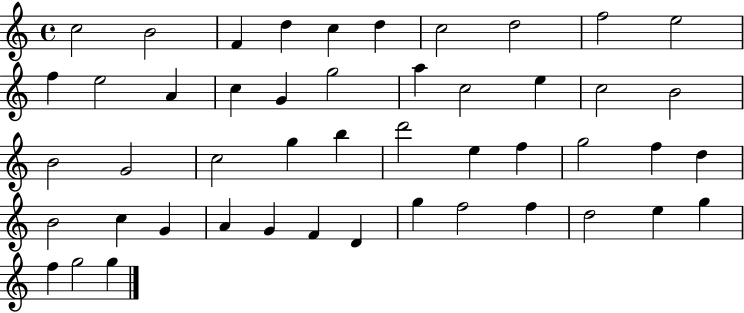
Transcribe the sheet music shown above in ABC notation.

X:1
T:
M:C
L:1/8
K:C
c4 B4 | F2 d2 c2 d2 | c4 d4 | f4 e4 |
f2 e4 A2 | c2 G2 g4 | a2 c4 e2 | c4 B4 |
B4 G4 | c4 g2 b2 | d'4 e2 f2 | g4 f2 d2 |
B4 c2 G2 | A2 G2 F2 D2 | g2 f4 f2 | d4 e2 g2 |
f2 g4 g2 |]